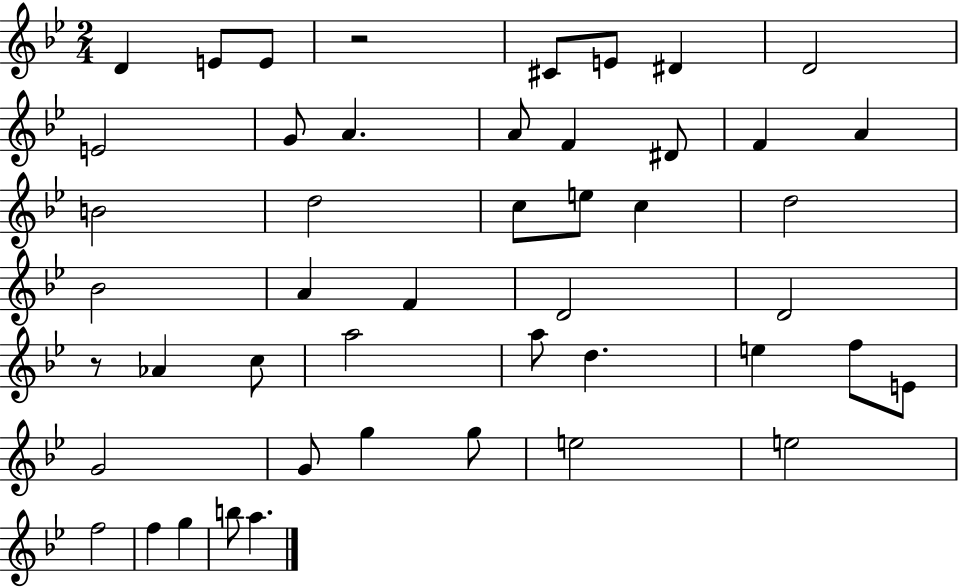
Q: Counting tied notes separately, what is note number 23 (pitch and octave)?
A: A4